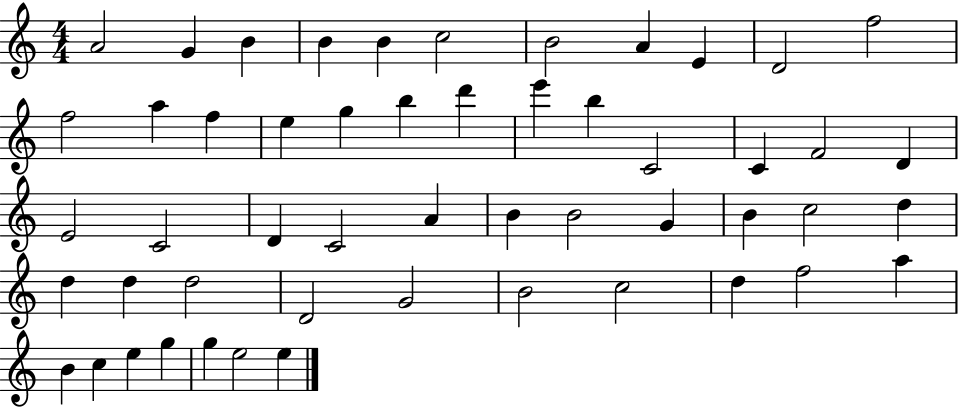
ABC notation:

X:1
T:
M:4/4
L:1/8
K:C
A4 G2 B2 | B2 B2 c4 | B4 A2 E2 | D4 f4 |
f4 a2 f2 | e2 g2 b2 d'2 | e'2 b2 C4 | C2 F4 D2 |
E4 C4 | D2 C4 A2 | B2 B4 G2 | B2 c4 d2 |
d2 d2 d4 | D4 G4 | B4 c4 | d2 f4 a2 |
B2 c2 e2 g2 | g2 e4 e2 |]